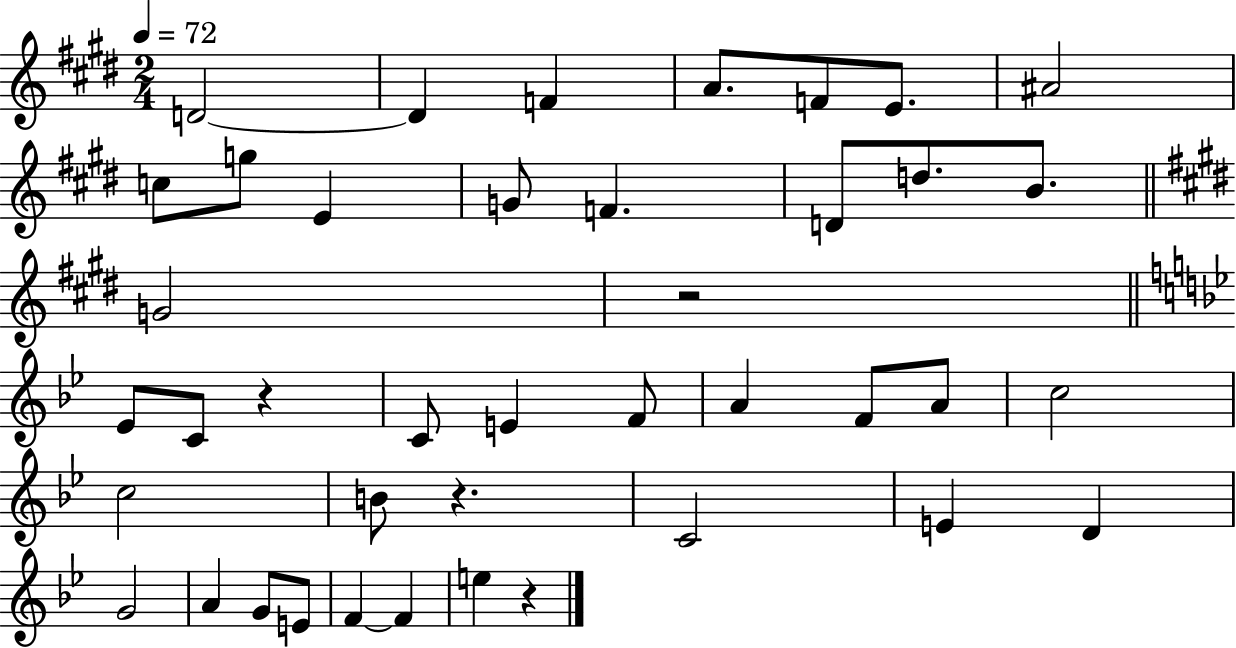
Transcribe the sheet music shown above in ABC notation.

X:1
T:
M:2/4
L:1/8
Q:1/4=72
K:E
=D4- | =D2 =F2 | A3/2 =F E3/2 | ^A4 |
=c =g E2 | =G =F3 | =D =d3/2 B3/2 ||
K:E
=G4 | z4 ||
K:Gm
E C z2 | C =E2 F | A2 F A | c4 |
c4 | =B z3 | C4 | =E2 D2 |
G4 | A2 G =E | F2- F2 | =e2 z2 |]